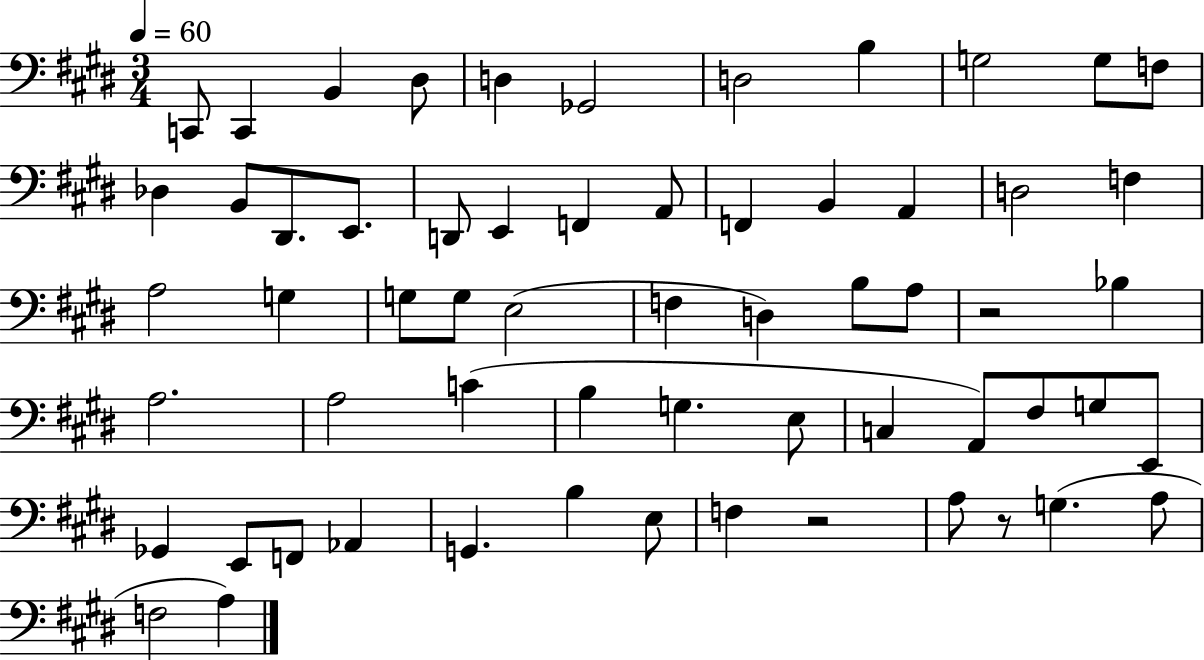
C2/e C2/q B2/q D#3/e D3/q Gb2/h D3/h B3/q G3/h G3/e F3/e Db3/q B2/e D#2/e. E2/e. D2/e E2/q F2/q A2/e F2/q B2/q A2/q D3/h F3/q A3/h G3/q G3/e G3/e E3/h F3/q D3/q B3/e A3/e R/h Bb3/q A3/h. A3/h C4/q B3/q G3/q. E3/e C3/q A2/e F#3/e G3/e E2/e Gb2/q E2/e F2/e Ab2/q G2/q. B3/q E3/e F3/q R/h A3/e R/e G3/q. A3/e F3/h A3/q